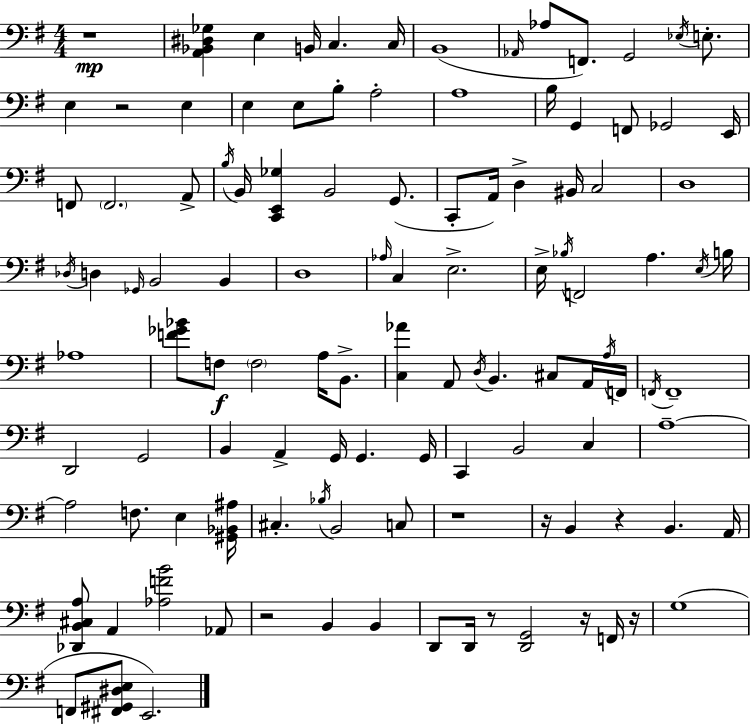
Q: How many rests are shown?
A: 9